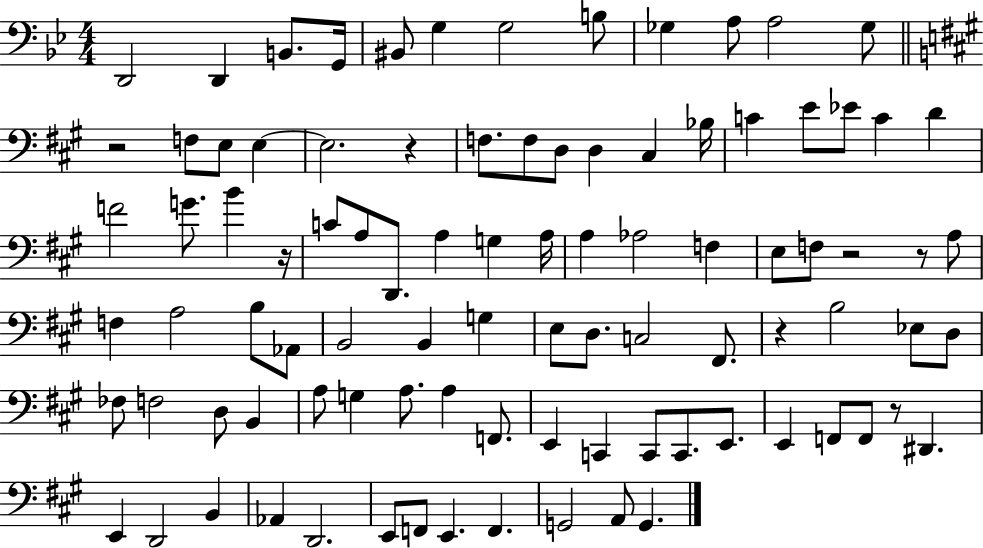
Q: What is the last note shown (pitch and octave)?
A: G2